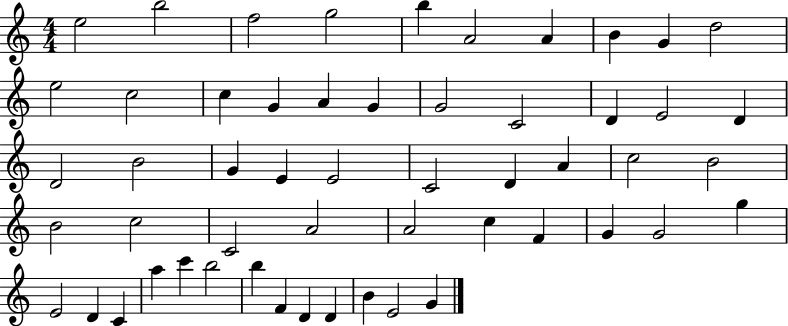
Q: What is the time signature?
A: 4/4